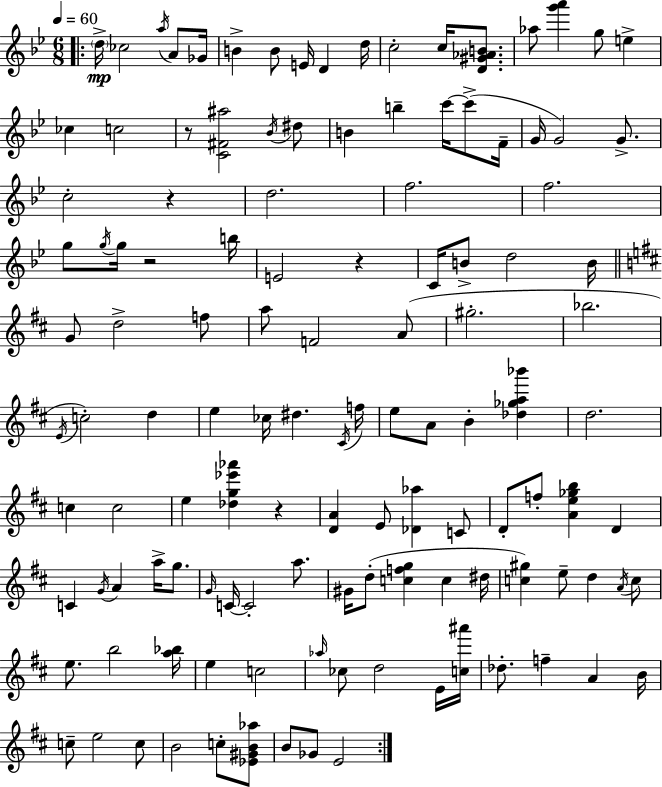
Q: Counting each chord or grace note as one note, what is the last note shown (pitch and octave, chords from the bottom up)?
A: E4